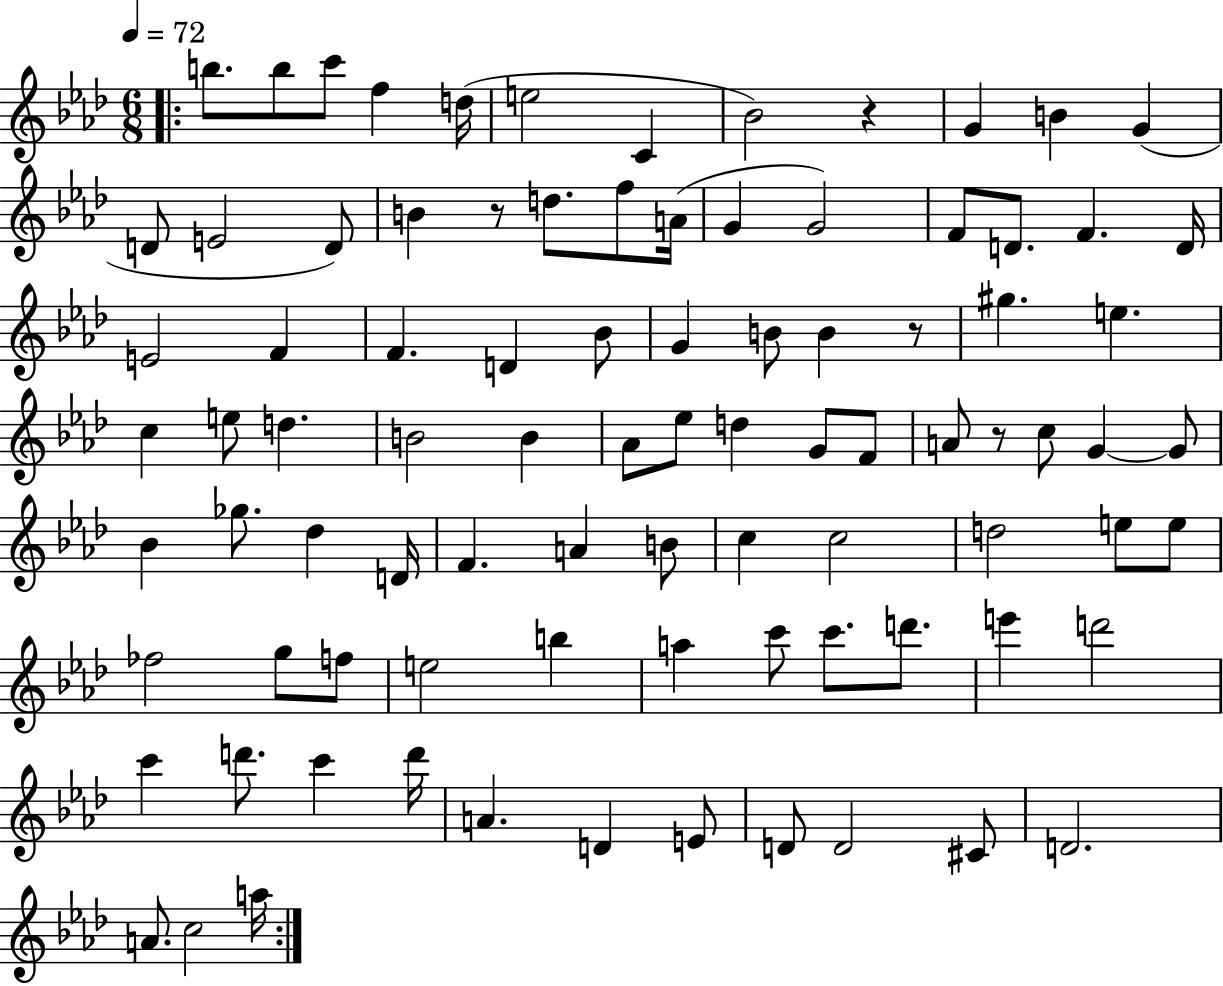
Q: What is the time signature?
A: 6/8